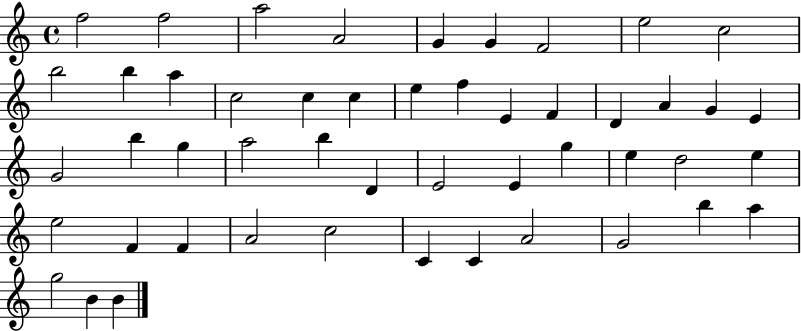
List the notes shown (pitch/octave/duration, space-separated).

F5/h F5/h A5/h A4/h G4/q G4/q F4/h E5/h C5/h B5/h B5/q A5/q C5/h C5/q C5/q E5/q F5/q E4/q F4/q D4/q A4/q G4/q E4/q G4/h B5/q G5/q A5/h B5/q D4/q E4/h E4/q G5/q E5/q D5/h E5/q E5/h F4/q F4/q A4/h C5/h C4/q C4/q A4/h G4/h B5/q A5/q G5/h B4/q B4/q